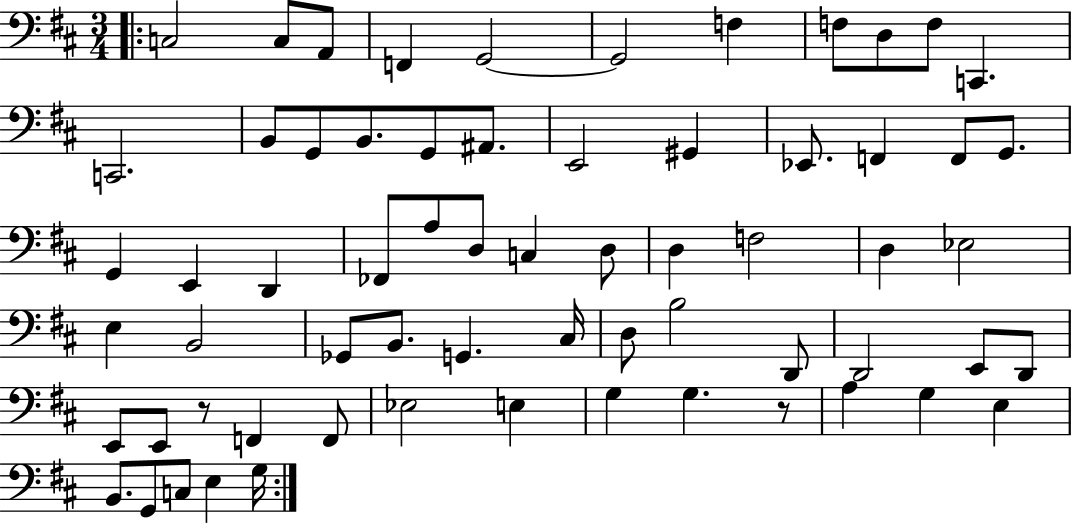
C3/h C3/e A2/e F2/q G2/h G2/h F3/q F3/e D3/e F3/e C2/q. C2/h. B2/e G2/e B2/e. G2/e A#2/e. E2/h G#2/q Eb2/e. F2/q F2/e G2/e. G2/q E2/q D2/q Fb2/e A3/e D3/e C3/q D3/e D3/q F3/h D3/q Eb3/h E3/q B2/h Gb2/e B2/e. G2/q. C#3/s D3/e B3/h D2/e D2/h E2/e D2/e E2/e E2/e R/e F2/q F2/e Eb3/h E3/q G3/q G3/q. R/e A3/q G3/q E3/q B2/e. G2/e C3/e E3/q G3/s